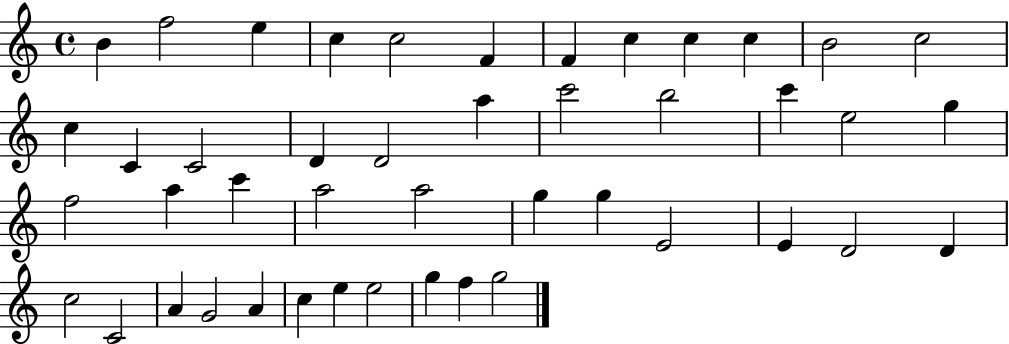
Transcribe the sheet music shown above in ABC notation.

X:1
T:
M:C
L:1/8
K:C
B2 f4 e2 | c2 c4 F2 | F2 c2 c2 c2 | B4 c4 |
c2 C2 C4 | D2 D4 a2 | c'4 b4 | c'2 e4 g2 |
f4 a2 c'2 | a4 a4 | g2 g2 E4 | E2 D4 D2 |
c4 C4 | A2 G4 A2 | c2 e2 e4 | g2 f2 g4 |]